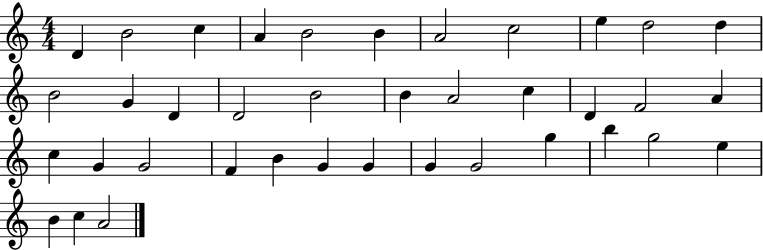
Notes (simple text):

D4/q B4/h C5/q A4/q B4/h B4/q A4/h C5/h E5/q D5/h D5/q B4/h G4/q D4/q D4/h B4/h B4/q A4/h C5/q D4/q F4/h A4/q C5/q G4/q G4/h F4/q B4/q G4/q G4/q G4/q G4/h G5/q B5/q G5/h E5/q B4/q C5/q A4/h